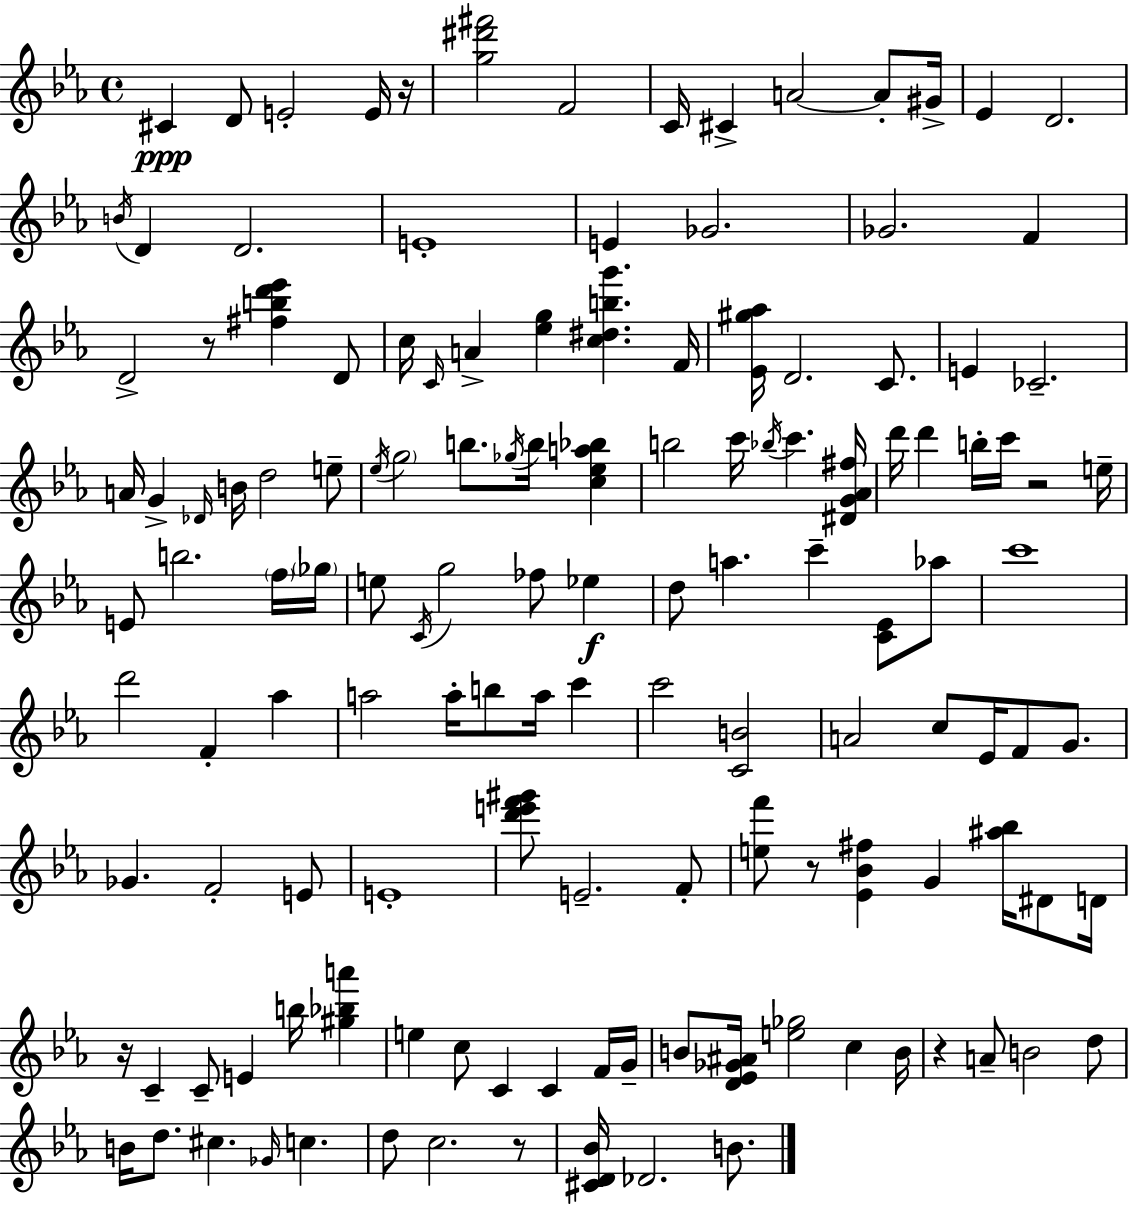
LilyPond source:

{
  \clef treble
  \time 4/4
  \defaultTimeSignature
  \key c \minor
  cis'4\ppp d'8 e'2-. e'16 r16 | <g'' dis''' fis'''>2 f'2 | c'16 cis'4-> a'2~ a'8-. gis'16-> | ees'4 d'2. | \break \acciaccatura { b'16 } d'4 d'2. | e'1-. | e'4 ges'2. | ges'2. f'4 | \break d'2-> r8 <fis'' b'' d''' ees'''>4 d'8 | c''16 \grace { c'16 } a'4-> <ees'' g''>4 <c'' dis'' b'' g'''>4. f'16 | <ees' gis'' aes''>16 d'2. c'8. | e'4 ces'2.-- | \break a'16 g'4-> \grace { des'16 } b'16 d''2 e''8-- | \acciaccatura { ees''16 } \parenthesize g''2 b''8. \acciaccatura { ges''16 } b''16 <c'' ees'' a'' bes''>4 | b''2 c'''16 \acciaccatura { bes''16 } c'''4. <dis' g' aes' fis''>16 | d'''16 d'''4 b''16-. c'''16 r2 e''16-- | \break e'8 b''2. \parenthesize f''16 \parenthesize ges''16 | e''8 \acciaccatura { c'16 } g''2 fes''8 ees''4\f | d''8 a''4. c'''4-- <c' ees'>8 aes''8 | c'''1 | \break d'''2 f'4-. aes''4 | a''2 a''16-. b''8 a''16 c'''4 | c'''2 <c' b'>2 | a'2 c''8 ees'16 f'8 g'8. | \break ges'4. f'2-. e'8 | e'1-. | <d''' e''' f''' gis'''>8 e'2.-- f'8-. | <e'' f'''>8 r8 <ees' bes' fis''>4 g'4 <ais'' bes''>16 dis'8 d'16 | \break r16 c'4-- c'8-- e'4 b''16 <gis'' bes'' a'''>4 | e''4 c''8 c'4 c'4 f'16 g'16-- | b'8 <d' ees' ges' ais'>16 <e'' ges''>2 c''4 b'16 | r4 a'8-- b'2 d''8 | \break b'16 d''8. cis''4. \grace { ges'16 } c''4. | d''8 c''2. r8 | <cis' d' bes'>16 des'2. b'8. | \bar "|."
}